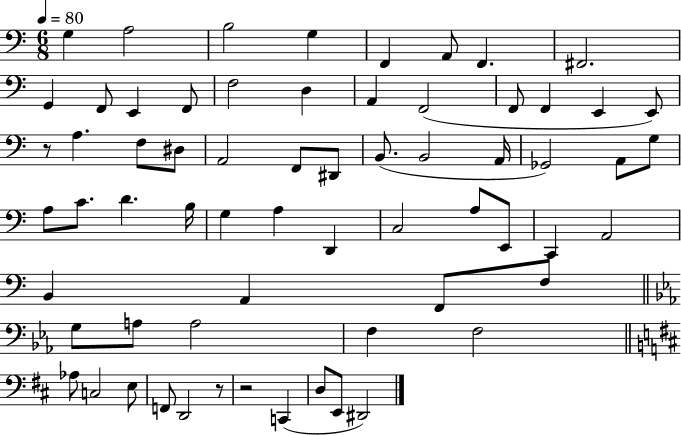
G3/q A3/h B3/h G3/q F2/q A2/e F2/q. F#2/h. G2/q F2/e E2/q F2/e F3/h D3/q A2/q F2/h F2/e F2/q E2/q E2/e R/e A3/q. F3/e D#3/e A2/h F2/e D#2/e B2/e. B2/h A2/s Gb2/h A2/e G3/e A3/e C4/e. D4/q. B3/s G3/q A3/q D2/q C3/h A3/e E2/e C2/q A2/h B2/q A2/q F2/e F3/e G3/e A3/e A3/h F3/q F3/h Ab3/e C3/h E3/e F2/e D2/h R/e R/h C2/q D3/e E2/e D#2/h